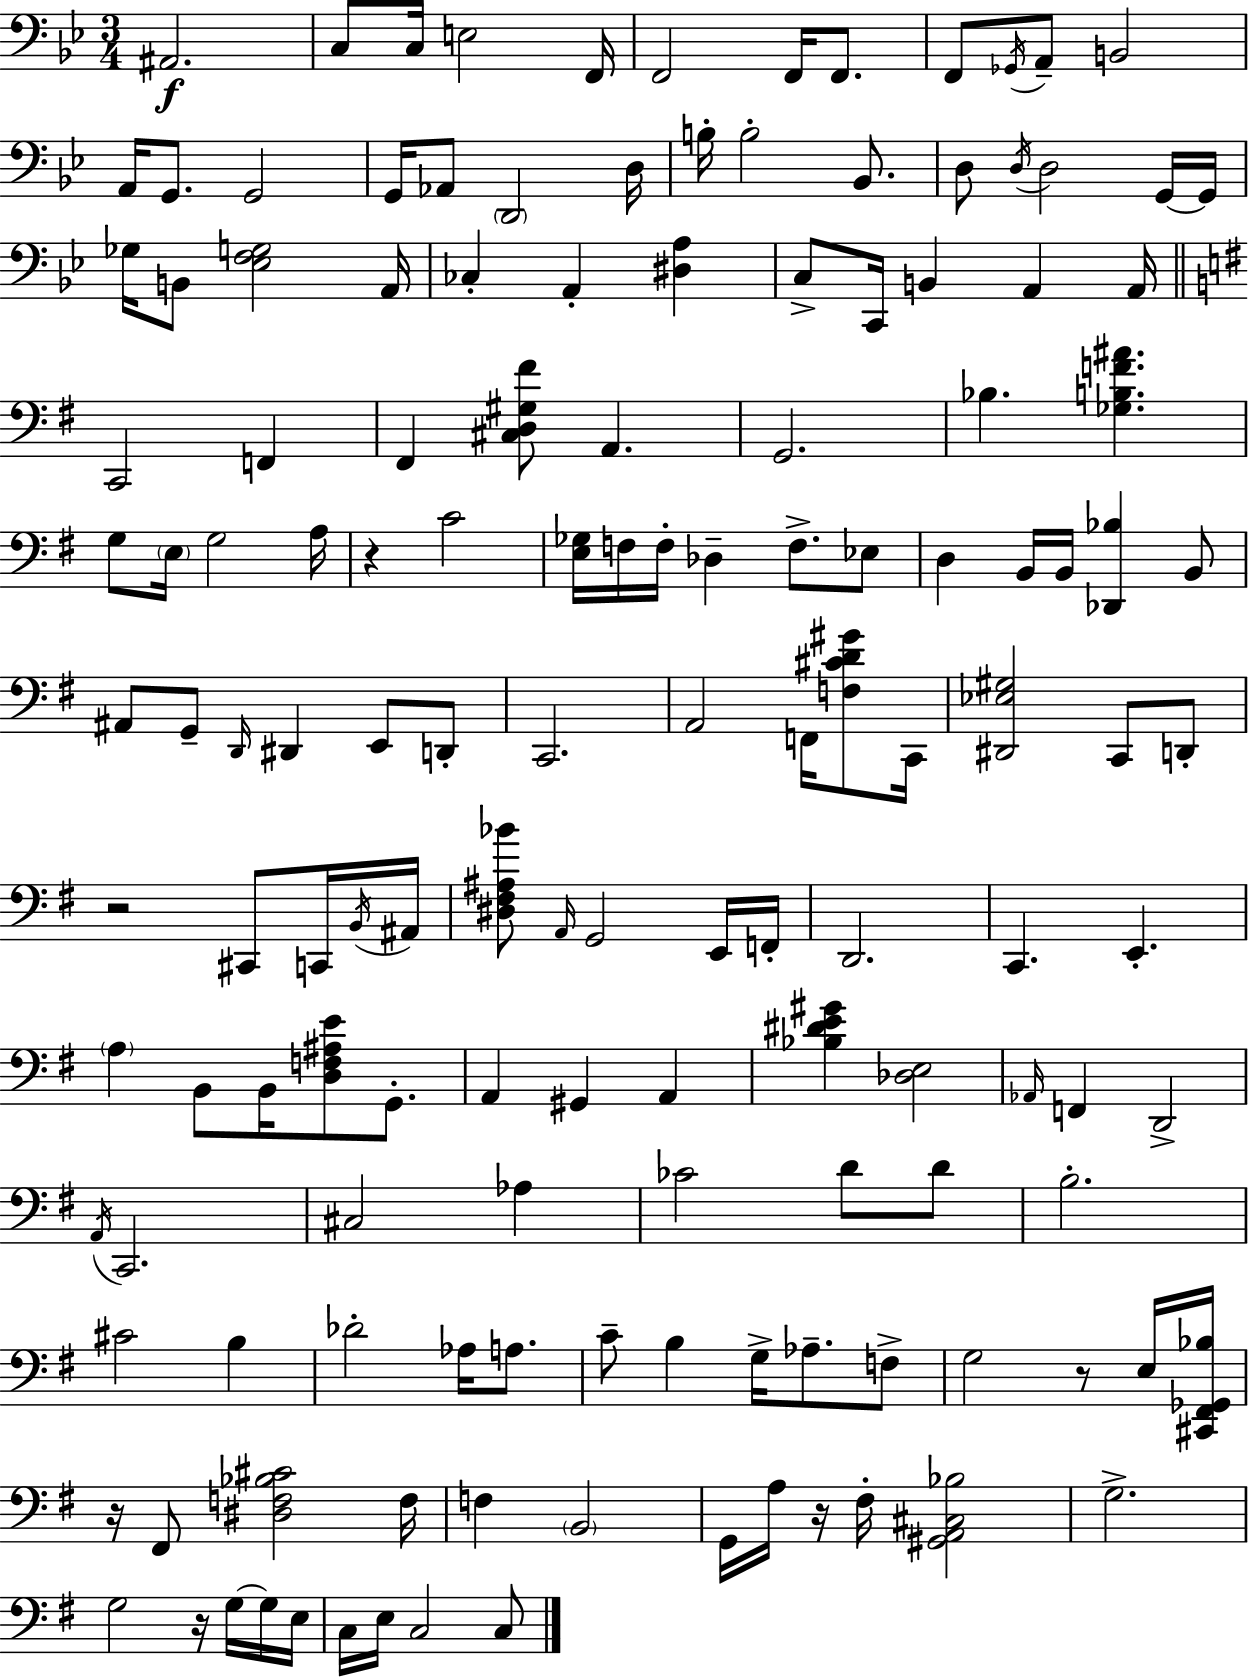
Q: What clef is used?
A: bass